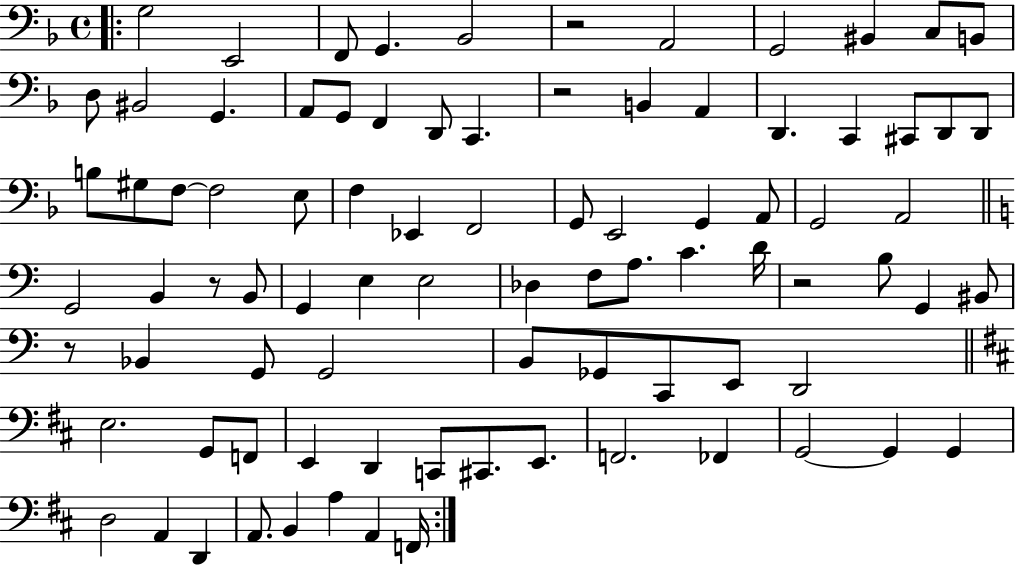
G3/h E2/h F2/e G2/q. Bb2/h R/h A2/h G2/h B#2/q C3/e B2/e D3/e B#2/h G2/q. A2/e G2/e F2/q D2/e C2/q. R/h B2/q A2/q D2/q. C2/q C#2/e D2/e D2/e B3/e G#3/e F3/e F3/h E3/e F3/q Eb2/q F2/h G2/e E2/h G2/q A2/e G2/h A2/h G2/h B2/q R/e B2/e G2/q E3/q E3/h Db3/q F3/e A3/e. C4/q. D4/s R/h B3/e G2/q B#2/e R/e Bb2/q G2/e G2/h B2/e Gb2/e C2/e E2/e D2/h E3/h. G2/e F2/e E2/q D2/q C2/e C#2/e. E2/e. F2/h. Fb2/q G2/h G2/q G2/q D3/h A2/q D2/q A2/e. B2/q A3/q A2/q F2/s